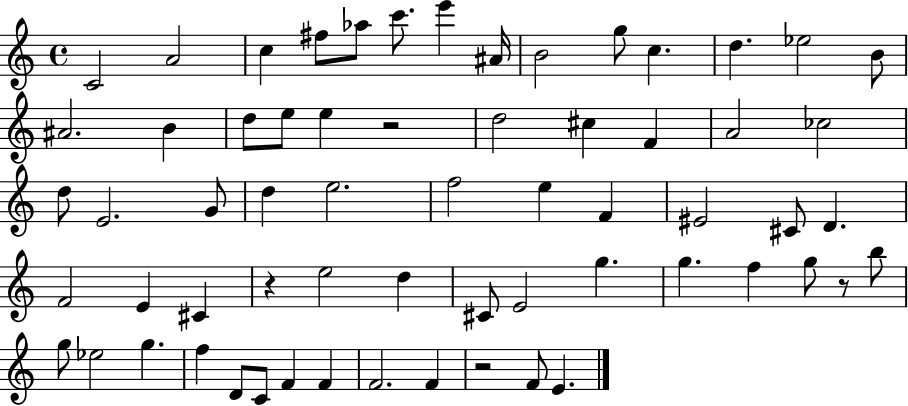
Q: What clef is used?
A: treble